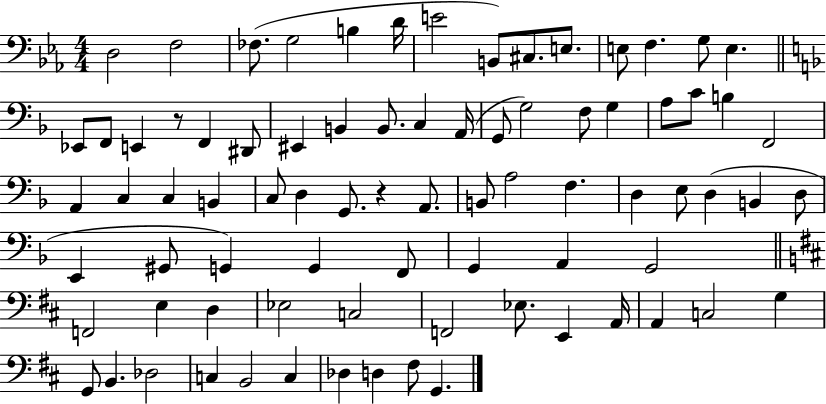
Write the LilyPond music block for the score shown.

{
  \clef bass
  \numericTimeSignature
  \time 4/4
  \key ees \major
  d2 f2 | fes8.( g2 b4 d'16 | e'2 b,8) cis8. e8. | e8 f4. g8 e4. | \break \bar "||" \break \key f \major ees,8 f,8 e,4 r8 f,4 dis,8 | eis,4 b,4 b,8. c4 a,16( | g,8 g2) f8 g4 | a8 c'8 b4 f,2 | \break a,4 c4 c4 b,4 | c8 d4 g,8. r4 a,8. | b,8 a2 f4. | d4 e8 d4( b,4 d8 | \break e,4 gis,8 g,4) g,4 f,8 | g,4 a,4 g,2 | \bar "||" \break \key b \minor f,2 e4 d4 | ees2 c2 | f,2 ees8. e,4 a,16 | a,4 c2 g4 | \break g,8 b,4. des2 | c4 b,2 c4 | des4 d4 fis8 g,4. | \bar "|."
}